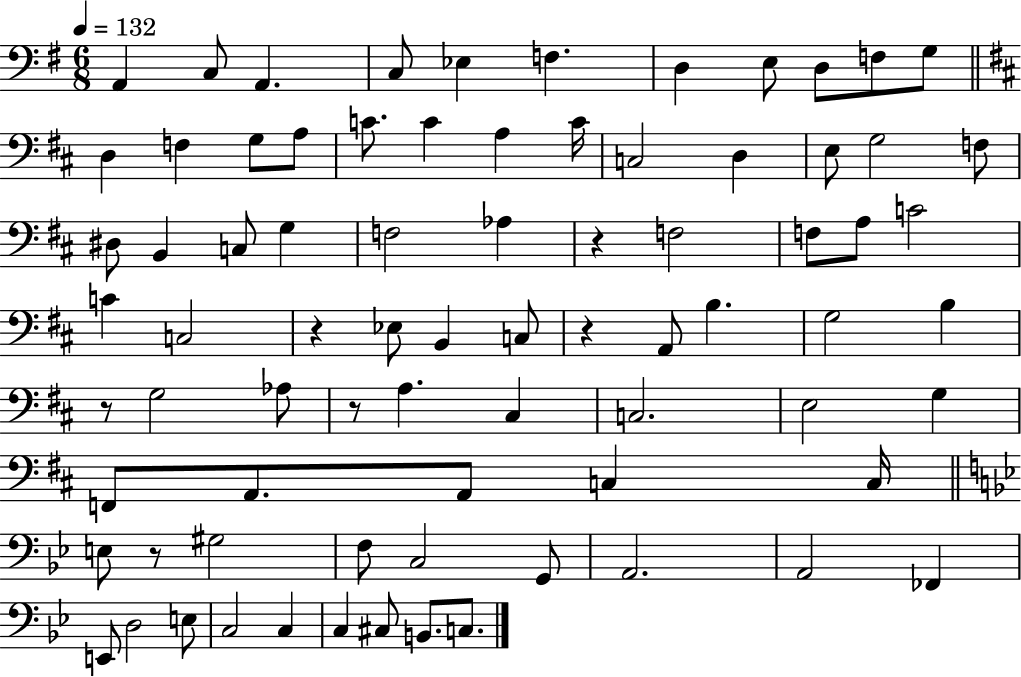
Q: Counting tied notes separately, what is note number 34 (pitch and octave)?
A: C4